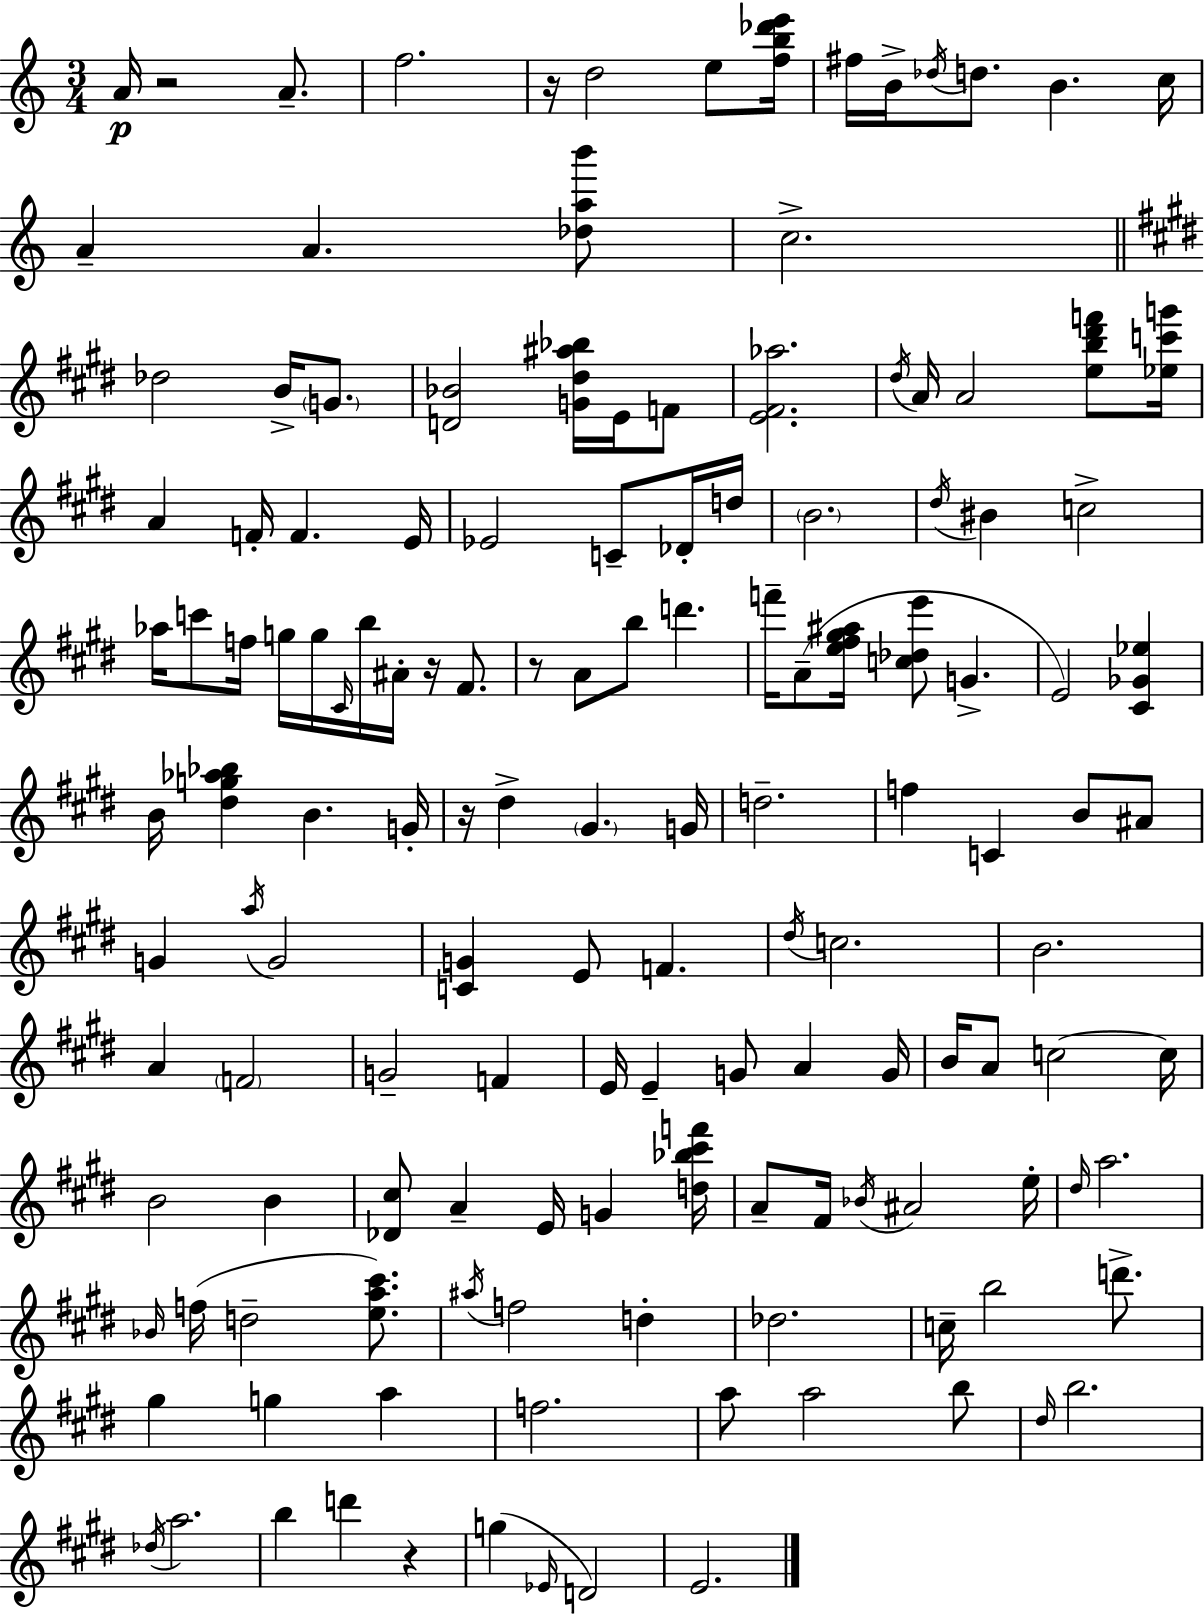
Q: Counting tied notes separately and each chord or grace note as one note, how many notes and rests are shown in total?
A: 142